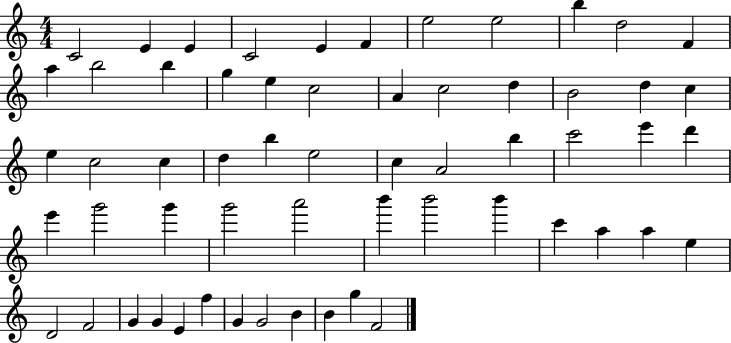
X:1
T:
M:4/4
L:1/8
K:C
C4 E2 E2 | C4 E2 F2 | e4 e4 | b2 d4 F2 |
a2 b4 b2 | g2 e2 c4 | A2 c4 d2 | B4 d2 c2 |
e2 c4 c2 | d2 b2 e4 | c2 A4 b2 | c'4 e'2 d'2 |
e'2 g'4 g'2 | g'4 a'4 | b'2 b'4 b'2 | c'2 a2 a2 e2 |
D4 F4 | G2 G2 E2 f2 | G2 G4 B2 | B2 g2 F4 |]